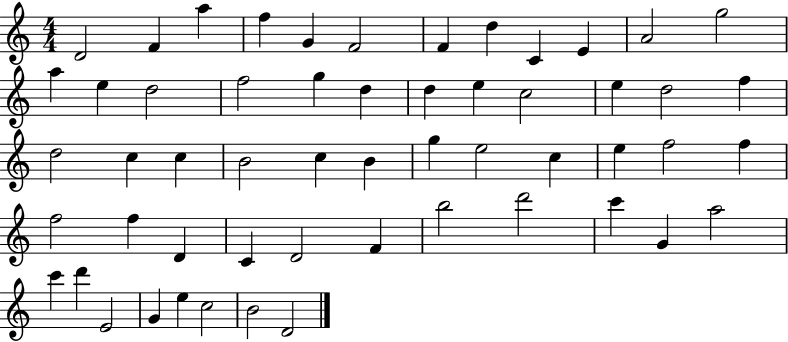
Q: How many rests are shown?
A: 0